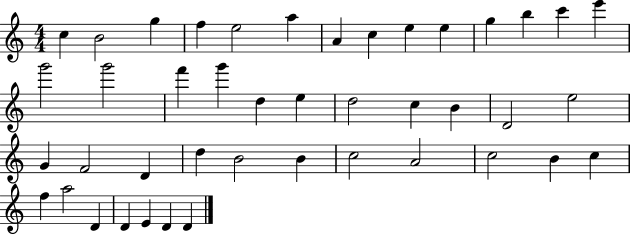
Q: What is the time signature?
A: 4/4